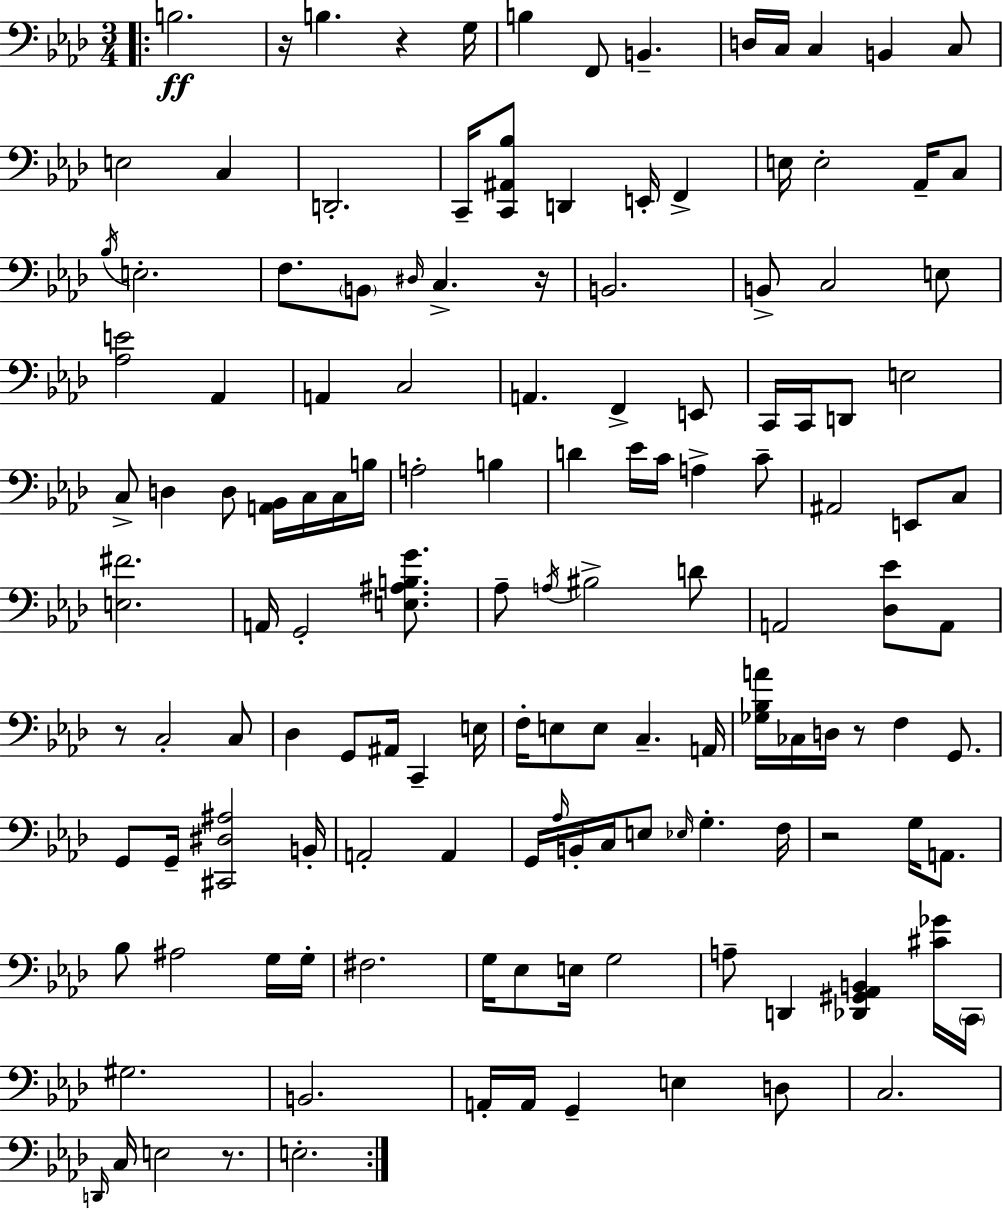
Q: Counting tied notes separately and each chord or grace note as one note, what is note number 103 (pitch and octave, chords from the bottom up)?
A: F3